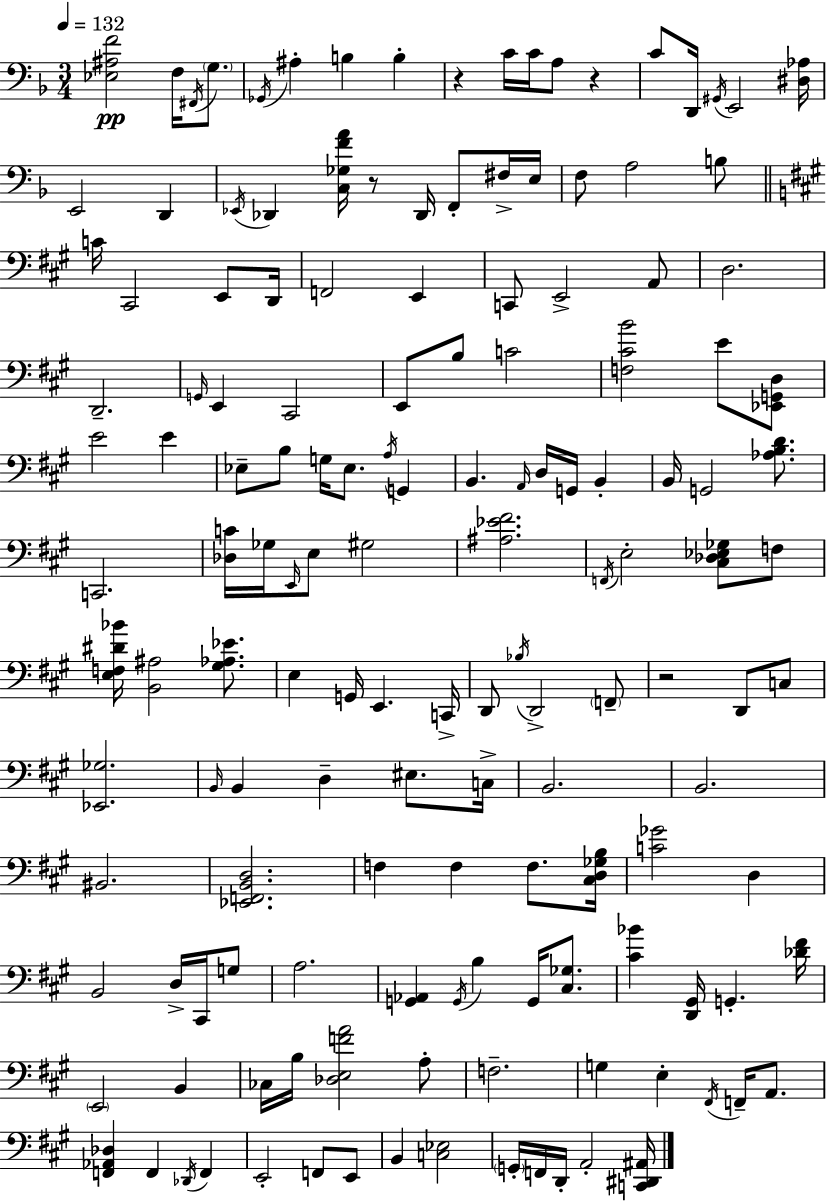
{
  \clef bass
  \numericTimeSignature
  \time 3/4
  \key d \minor
  \tempo 4 = 132
  <ees ais f'>2\pp f16 \acciaccatura { fis,16 } \parenthesize g8. | \acciaccatura { ges,16 } ais4-. b4 b4-. | r4 c'16 c'16 a8 r4 | c'8 d,16 \acciaccatura { gis,16 } e,2 <dis aes>16 | \break e,2 d,4 | \acciaccatura { ees,16 } des,4 <c ges f' a'>16 r8 des,16 f,8-. fis16-> e16 | f8 a2 b8 | \bar "||" \break \key a \major c'16 cis,2 e,8 d,16 | f,2 e,4 | c,8 e,2-> a,8 | d2. | \break d,2.-- | \grace { g,16 } e,4 cis,2 | e,8 b8 c'2 | <f cis' b'>2 e'8 <ees, g, d>8 | \break e'2 e'4 | ees8-- b8 g16 ees8. \acciaccatura { a16 } g,4 | b,4. \grace { a,16 } d16 g,16 b,4-. | b,16 g,2 <aes b d'>8. | \break c,2. | <des c'>16 ges16 \grace { e,16 } e8 gis2 | <ais ees' fis'>2. | \acciaccatura { f,16 } e2-. <cis des ees ges>8 f8 | \break <e f dis' bes'>16 <b, ais>2 <gis aes ees'>8. | e4 g,16 e,4. c,16-> | d,8 \acciaccatura { bes16 } d,2-> \parenthesize f,8-- | r2 d,8 c8 | \break <ees, ges>2. | \grace { b,16 } b,4 d4-- eis8. c16-> | b,2. | b,2. | \break bis,2. | <ees, f, b, d>2. | f4 f4 f8. <cis d ges b>16 | <c' ges'>2 d4 | \break b,2 d16-> cis,16 g8 | a2. | <g, aes,>4 \acciaccatura { g,16 } b4 g,16 <cis ges>8. | <cis' bes'>4 <d, gis,>16 g,4.-. <des' fis'>16 | \break \parenthesize e,2 b,4 | ces16 b16 <des e f' a'>2 a8-. | f2.-- | g4 e4-. \acciaccatura { fis,16 } f,16-- a,8. | \break <f, aes, des>4 f,4 \acciaccatura { des,16 } f,4 | e,2-. f,8 e,8 | b,4 <c ees>2 | \parenthesize g,16-. f,16 d,16-. a,2-. <c, dis, ais,>16 | \break \bar "|."
}